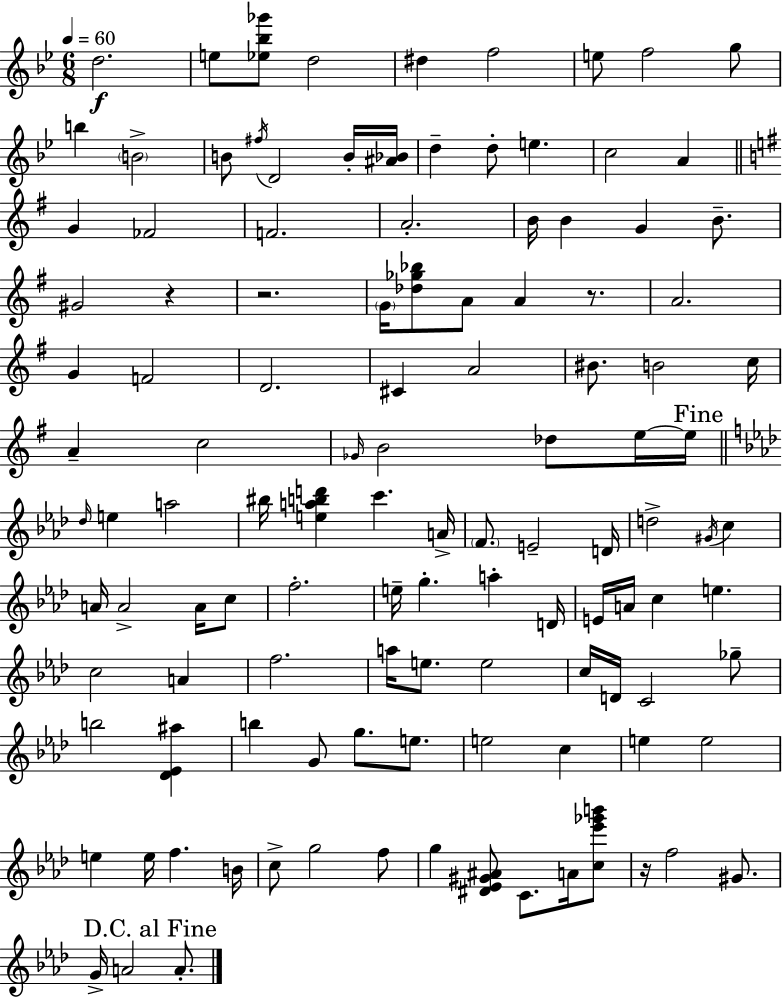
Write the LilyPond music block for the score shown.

{
  \clef treble
  \numericTimeSignature
  \time 6/8
  \key g \minor
  \tempo 4 = 60
  d''2.\f | e''8 <ees'' bes'' ges'''>8 d''2 | dis''4 f''2 | e''8 f''2 g''8 | \break b''4 \parenthesize b'2-> | b'8 \acciaccatura { fis''16 } d'2 b'16-. <ais' bes'>16 | d''4-- d''8-. e''4. | c''2 a'4 | \break \bar "||" \break \key g \major g'4 fes'2 | f'2. | a'2.-. | b'16 b'4 g'4 b'8.-- | \break gis'2 r4 | r2. | \parenthesize g'16 <des'' ges'' bes''>8 a'8 a'4 r8. | a'2. | \break g'4 f'2 | d'2. | cis'4 a'2 | bis'8. b'2 c''16 | \break a'4-- c''2 | \grace { ges'16 } b'2 des''8 e''16~ e''16 | \once \override Score.RehearsalMark.break-visibility = #begin-of-line-invisible \once \override Score.RehearsalMark.self-alignment-X = #RIGHT \mark "Fine" \bar "||" \break \key f \minor \grace { des''16 } e''4 a''2 | bis''16 <e'' a'' b'' d'''>4 c'''4. a'16-> | \parenthesize f'8. e'2-- d'16 | d''2-> \acciaccatura { gis'16 } c''4 | \break a'16 a'2-> a'16 c''8 | f''2.-. | e''16-- g''4.-. a''4-. d'16 | e'16 a'16 c''4 e''4. | \break c''2 a'4 | f''2. | a''16 e''8. e''2 | c''16 d'16 c'2 ges''8-- | \break b''2 <des' ees' ais''>4 | b''4 g'8 g''8. e''8. | e''2 c''4 | e''4 e''2 | \break e''4 e''16 f''4. b'16 | c''8-> g''2 f''8 | g''4 <dis' ees' gis' ais'>8 c'8. a'16 <c'' ees''' ges''' b'''>8 | r16 f''2 gis'8. | \break g'16-> a'2 a'8.-. | \once \override Score.RehearsalMark.break-visibility = #begin-of-line-invisible \once \override Score.RehearsalMark.self-alignment-X = #RIGHT \mark "D.C. al Fine" \bar "|."
}